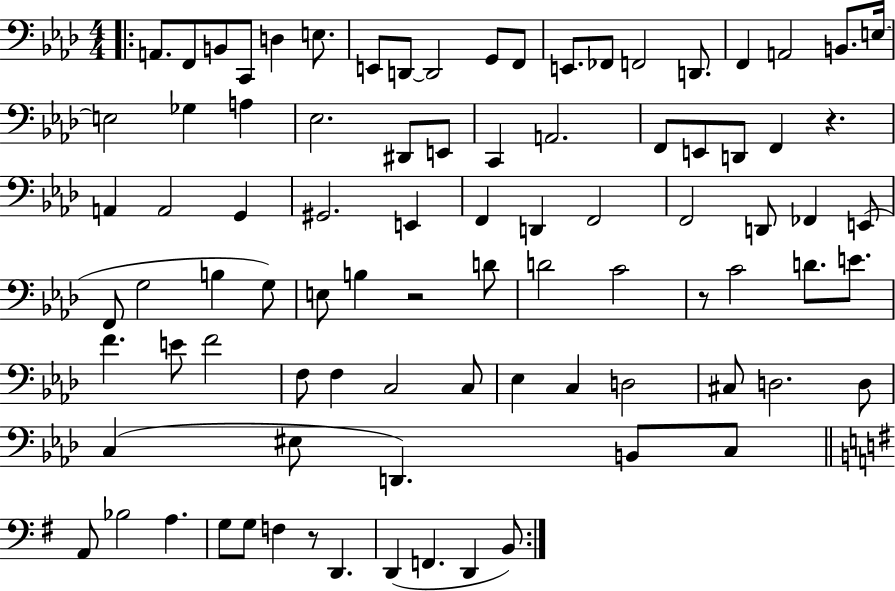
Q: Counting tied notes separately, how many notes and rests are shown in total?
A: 88